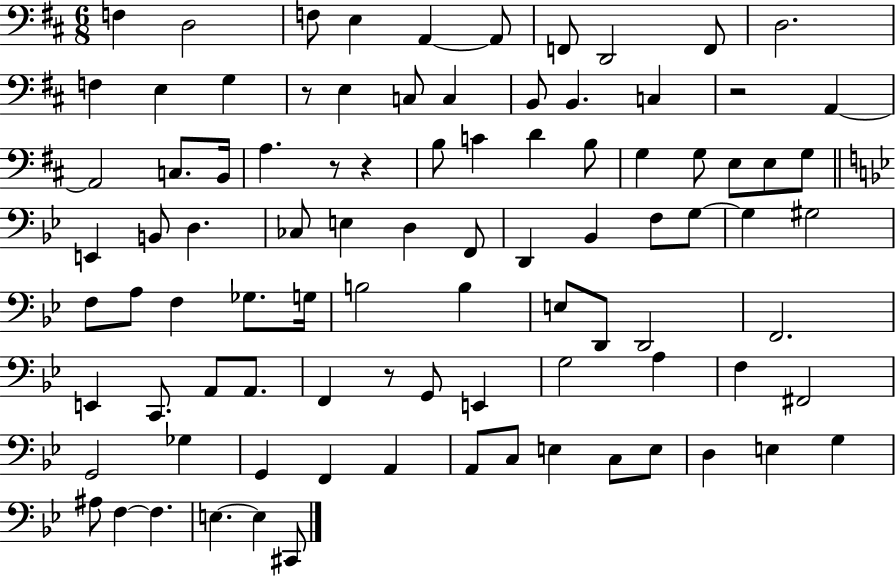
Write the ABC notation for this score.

X:1
T:
M:6/8
L:1/8
K:D clef=bass
=F,2 D,4 | =F, E,2 A,,2- A,, | =F,, D,,4 =F,, | D,6 |
=F,2 E,2 G,2 | z E,2 =C, =C,2 | B,, B,,3 =C,2 | z4 A,,2- |
A,,4 =C,3/2 B,,/2 | A,3 z z2 | B, =C2 D2 B, | G,2 G, E, E, G, ||
K:Gm clef=bass
=E,,2 =B,, D,3 | _C, =E,2 D,2 F,, | D,,2 B,,2 F, G,- | G,2 ^G,4 |
F, A, F,2 _G,3/2 =G,/2 | =B,4 =B,2 | =E, D,, D,,4 | F,,6 |
=E,,2 C,,3/2 A,, A,,3/2 | F,,2 z G,, =E,,2 | G,4 A,2 | F,2 ^F,,4 |
G,,4 _G,2 | G,,2 F,,2 A,,2 | A,, C, =E,2 C, =E, | D,2 =E,2 G,2 |
^A, F,2- F,3 | =E,3- =E,2 ^C,, |]